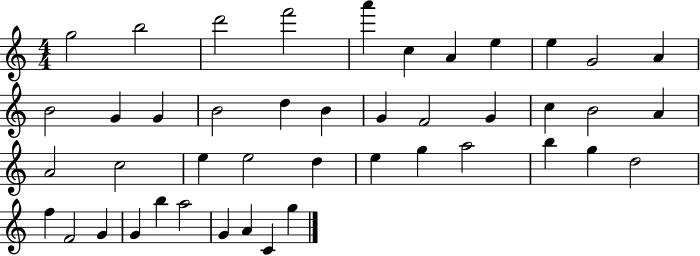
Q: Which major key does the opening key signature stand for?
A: C major